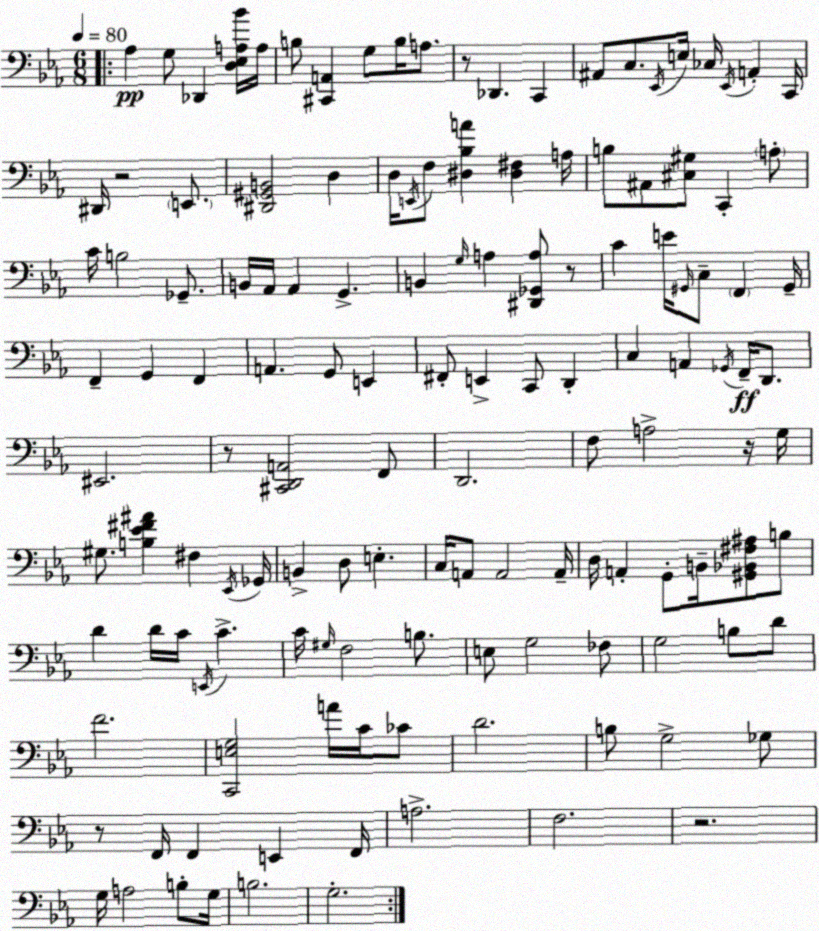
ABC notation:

X:1
T:
M:6/8
L:1/8
Q:1/4=80
K:Cm clef=bass
|: !pp!A,2 G, _D,,2 [=D,E,=A,B]/2 =A,/2 | =B, [^C,,=A,,]2 G, =B,/2 =A,3/2 | z _D,,3 C,,2 | ^A,, C,3/2 {/E,,/2} =E,/2 _C,/2 {/_E,,/2} .=A,,2 =C,,/2 |
^D,,/2 z4 =E,,3/2 | [^D,,^G,,=B,,]4 =D,2 | D,/2 {/=E,,/2} F, [^D,B,=A]2 [^D,^F,]2 =A,/2 | =B, ^A,, [^C,^G,] .=C,,2 .=A, |
C/2 =B,4 !tenuto!_G,,3/2 | =B,,/2 A,,/2 A,,2 !accent!G,,3 | =B,,2 {G,/2} =A,2 [^D,,_G,,=A,] z | C2 =E/2 {^G,,/2} !tenuto!C, F,,2 !tenuto!^G,,/2 |
!tenuto!F,,2 G,,2 F,,2 | =A,,3 G,, =E,,2 | .^F,, !accent!=E,,2 C,, .D,,2 | C,2 =A,,2 {/_G,,/2} !ff!!tenuto!F,,/2 D,,3/2 |
^E,,6 | z [^C,,D,,=A,,]4 F,, | D,,6 | F, !accent!=A,4 z/2 G,/2 |
^G,3/2 [=B,E^F^A]2 ^F,2 {/E,,/2} _G,,/2 | !accent!=B,,2 D, .=E,3 | C,/2 =A,, =A,,4 !tenuto!=A,,/2 | D,/2 .=A,,2 .G,, !tenuto!=B,,/2 [^G,,_B,,^F,^A,] =B, |
D2 D/2 C/2 {/=E,,/2} !accent!C3 | C/2 {^G,/2} F,4 =B,3/2 | =E, G,4 _F, | G,4 =B, D |
F6 | [C,,=E,G,]4 =A/2 C/2 _C | D6 | =B, !accent!G,4 _G, |
z F,,/2 F,,2 =E,,2 F,,/2 | !accent!=A,6 | F,6 | z6 |
G,/2 =A,4 .=B, G,/2 | =B,6 | .G,6 :|